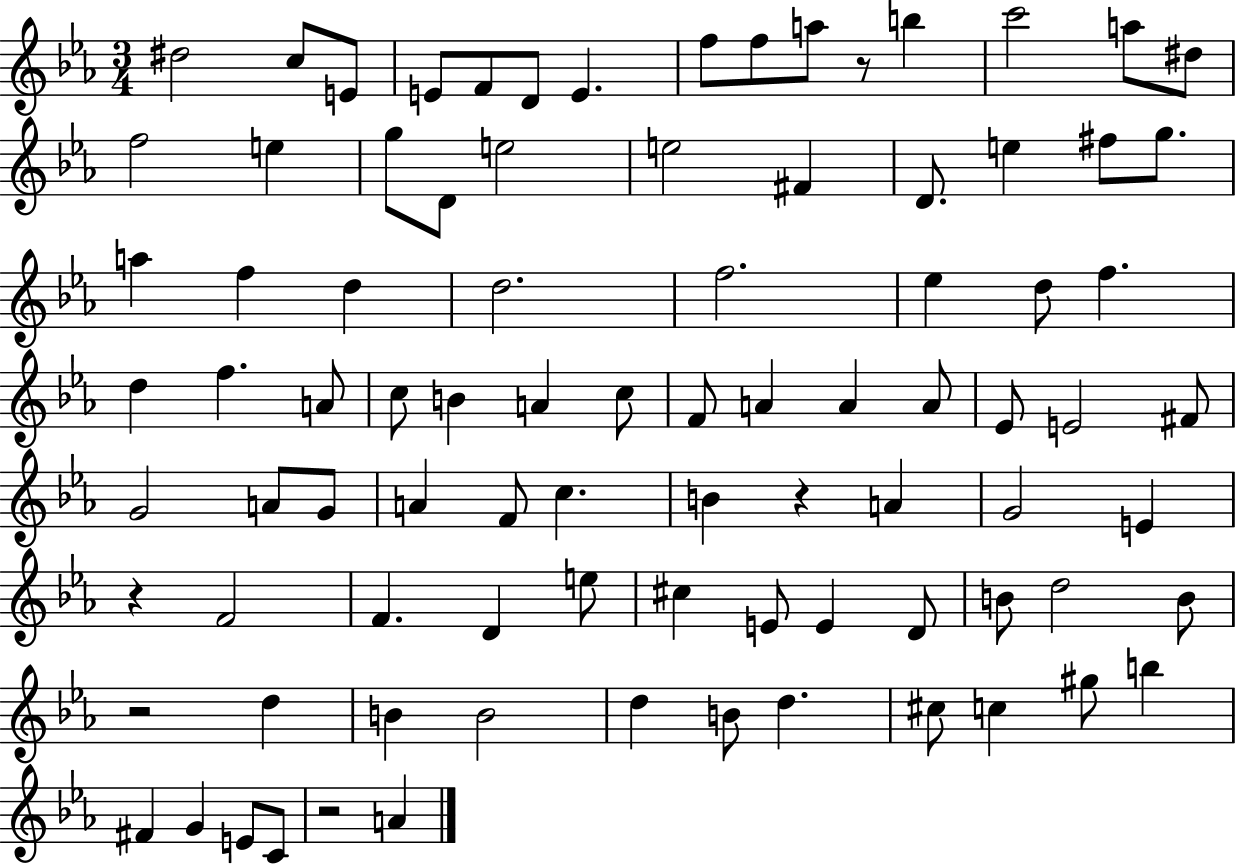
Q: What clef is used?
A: treble